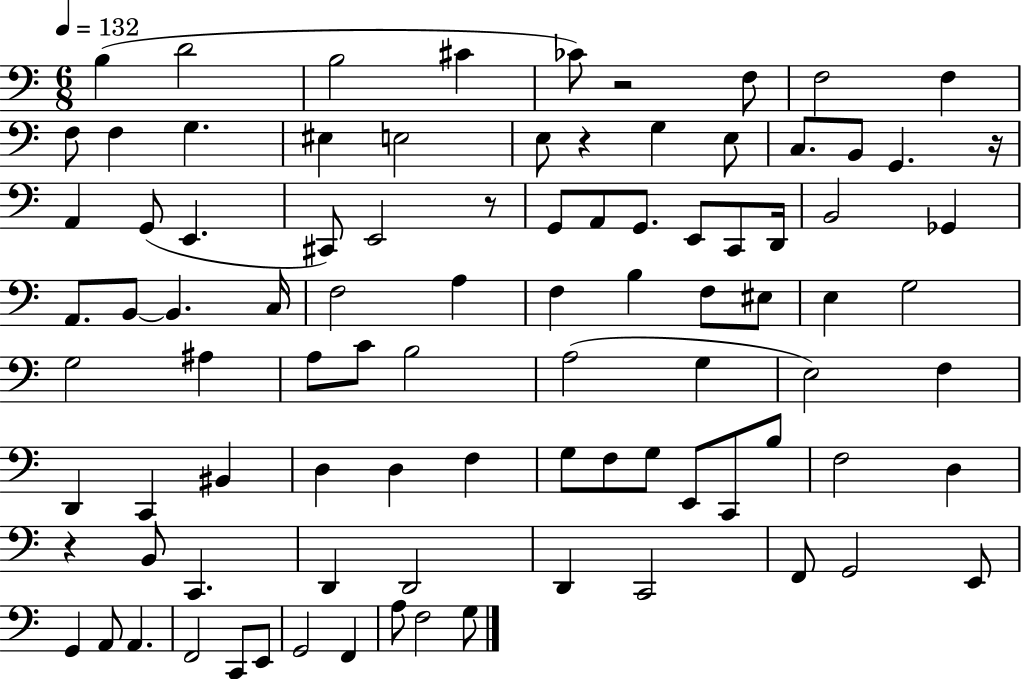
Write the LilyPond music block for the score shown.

{
  \clef bass
  \numericTimeSignature
  \time 6/8
  \key c \major
  \tempo 4 = 132
  b4( d'2 | b2 cis'4 | ces'8) r2 f8 | f2 f4 | \break f8 f4 g4. | eis4 e2 | e8 r4 g4 e8 | c8. b,8 g,4. r16 | \break a,4 g,8( e,4. | cis,8) e,2 r8 | g,8 a,8 g,8. e,8 c,8 d,16 | b,2 ges,4 | \break a,8. b,8~ b,4. c16 | f2 a4 | f4 b4 f8 eis8 | e4 g2 | \break g2 ais4 | a8 c'8 b2 | a2( g4 | e2) f4 | \break d,4 c,4 bis,4 | d4 d4 f4 | g8 f8 g8 e,8 c,8 b8 | f2 d4 | \break r4 b,8 c,4. | d,4 d,2 | d,4 c,2 | f,8 g,2 e,8 | \break g,4 a,8 a,4. | f,2 c,8 e,8 | g,2 f,4 | a8 f2 g8 | \break \bar "|."
}